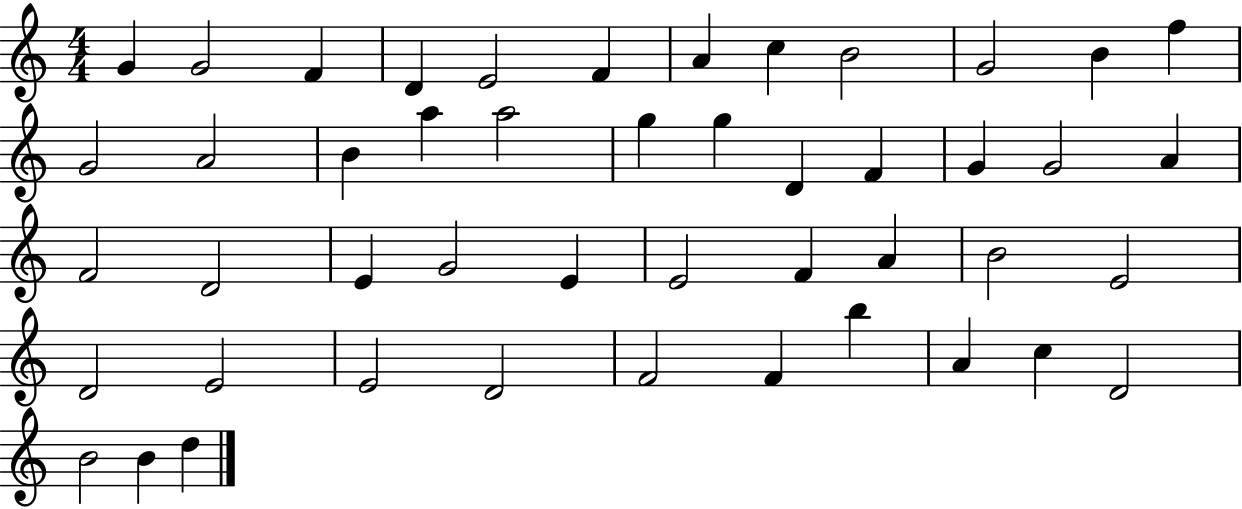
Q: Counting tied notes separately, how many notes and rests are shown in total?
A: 47